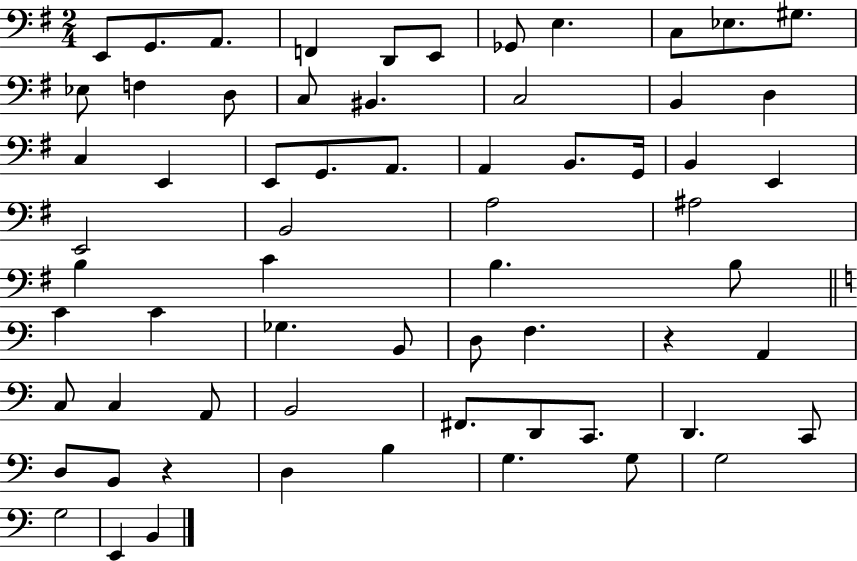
X:1
T:
M:2/4
L:1/8
K:G clef=bass
E,, G,,3/2 A,,3/2 | =F,,2 D,, E,, | _G,, E,3 | C, _E,3/2 ^G,3/2 |
_E, =F,2 D, | C, ^B,,3 | C,4 | B,,2 D,2 |
C,2 E,,2 | E,, G,,3/2 A,,3/2 | A,,2 B,,3/2 G,,/2 | B,,2 E,,2 |
E,,4 | B,,4 | A,4 | ^A,4 |
B,2 C2 | B,3 B, ||
K:Am clef=bass
C2 C2 | _G,3 B,, | D, F,3 | z2 A,,2 |
C, C,2 A,, | B,,4 | ^F,,3/2 D,, C,,3/2 | D,,3 C,, |
D, B,, z2 | D,2 B,2 | G,3 G, | G,4 |
G,4 | E,,2 B,,2 |]